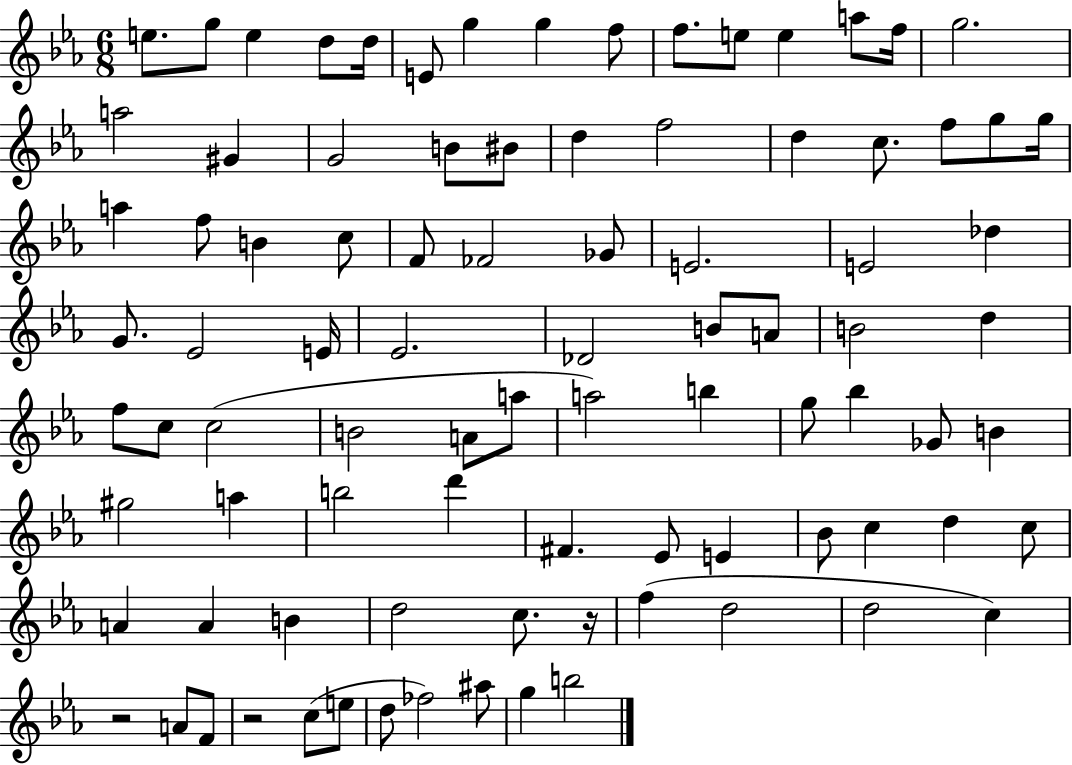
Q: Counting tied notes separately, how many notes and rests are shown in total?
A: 90